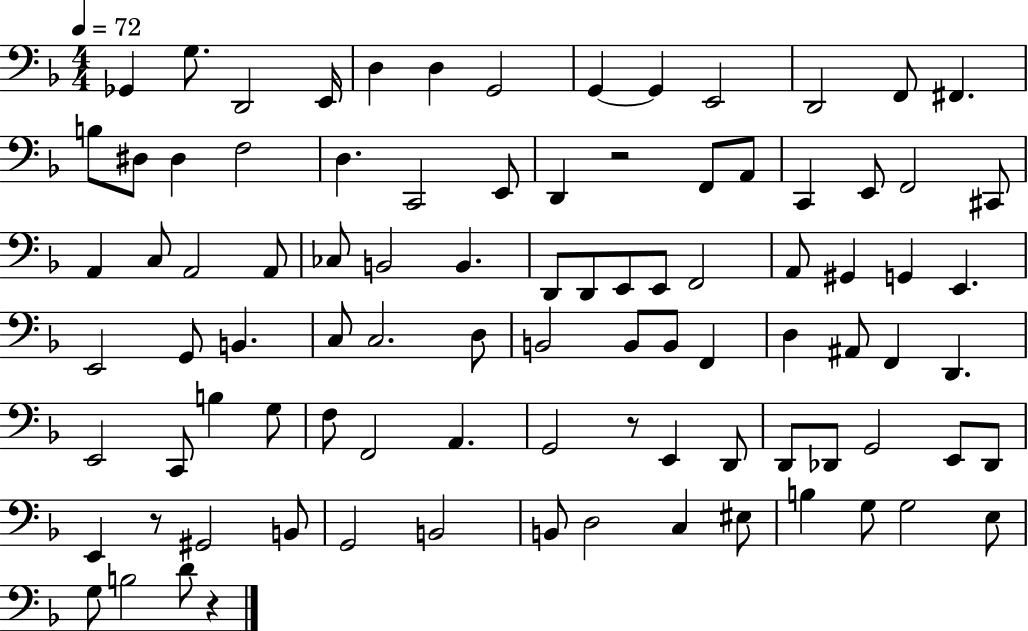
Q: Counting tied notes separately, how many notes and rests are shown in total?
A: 92